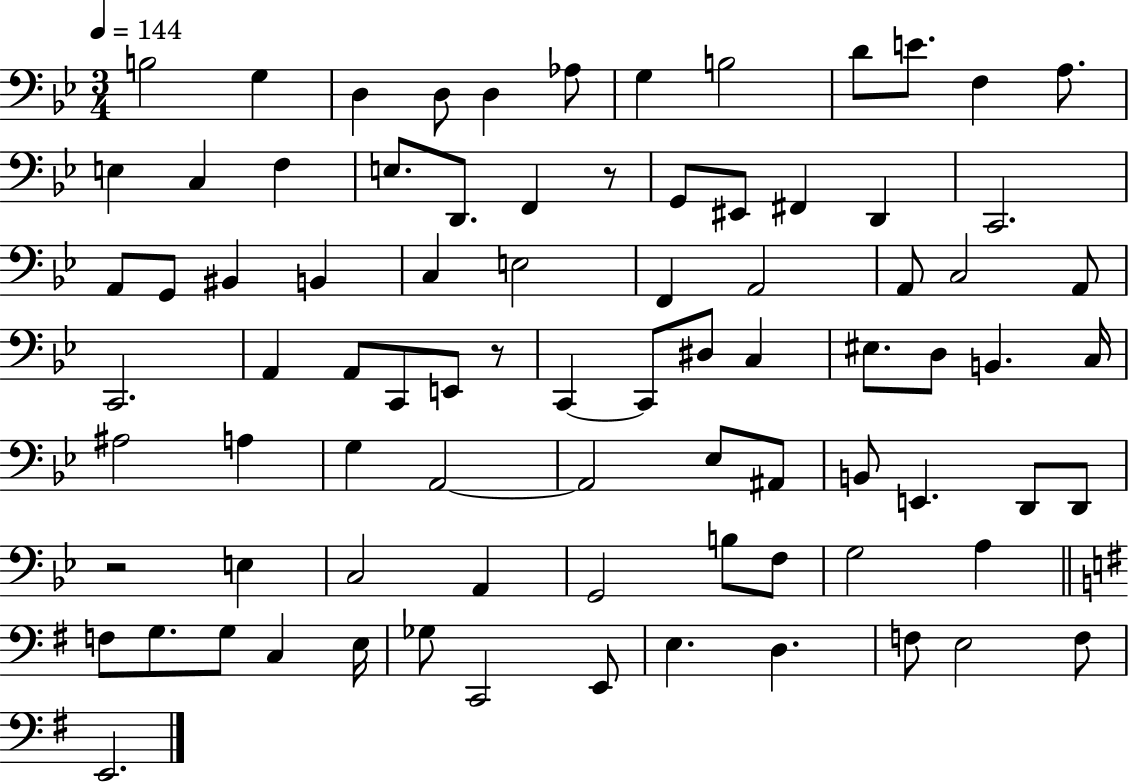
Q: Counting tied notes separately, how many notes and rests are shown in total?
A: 83